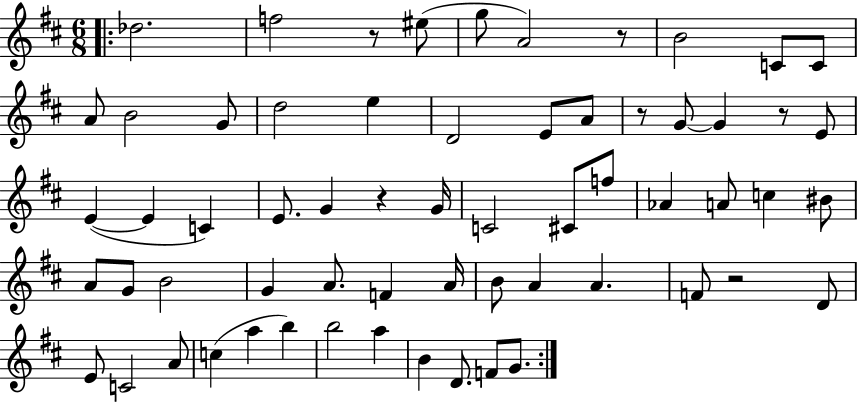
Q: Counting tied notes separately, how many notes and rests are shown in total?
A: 62